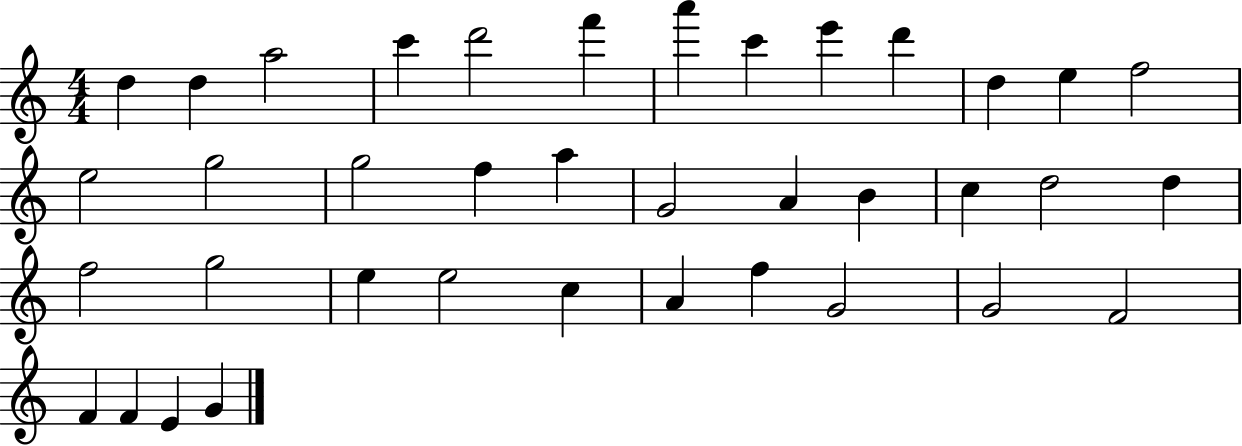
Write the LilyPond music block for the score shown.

{
  \clef treble
  \numericTimeSignature
  \time 4/4
  \key c \major
  d''4 d''4 a''2 | c'''4 d'''2 f'''4 | a'''4 c'''4 e'''4 d'''4 | d''4 e''4 f''2 | \break e''2 g''2 | g''2 f''4 a''4 | g'2 a'4 b'4 | c''4 d''2 d''4 | \break f''2 g''2 | e''4 e''2 c''4 | a'4 f''4 g'2 | g'2 f'2 | \break f'4 f'4 e'4 g'4 | \bar "|."
}